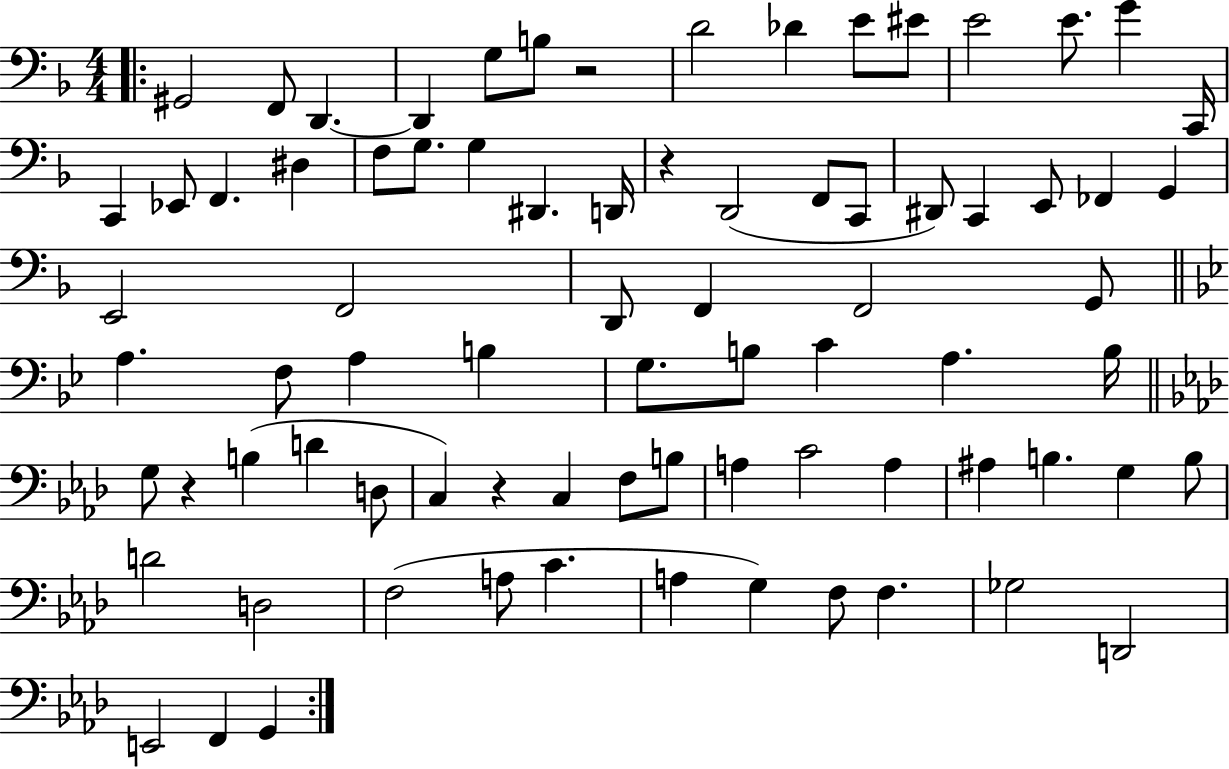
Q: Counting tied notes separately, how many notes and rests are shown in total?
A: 79